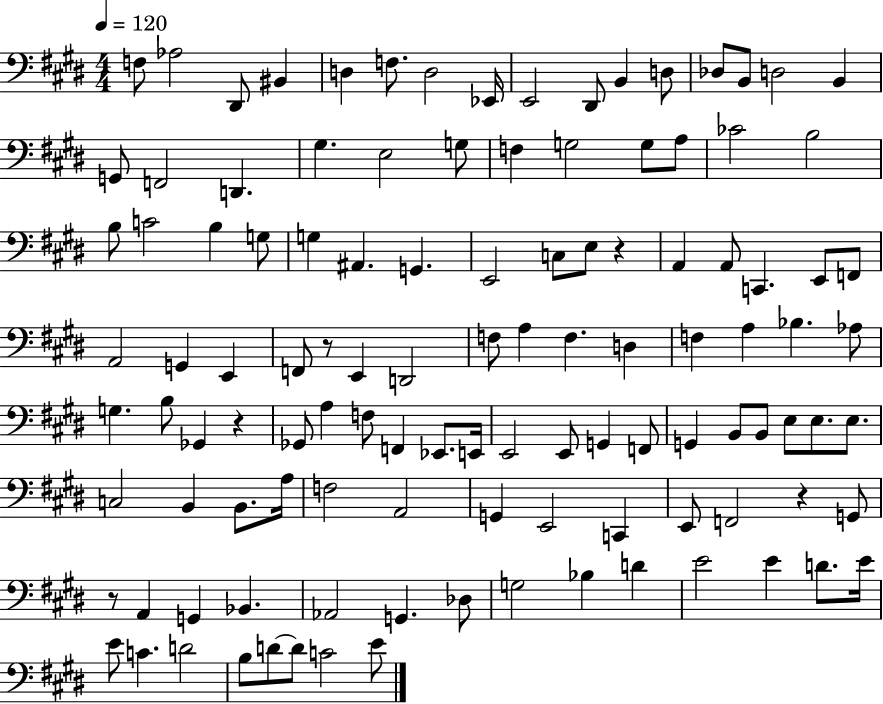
{
  \clef bass
  \numericTimeSignature
  \time 4/4
  \key e \major
  \tempo 4 = 120
  f8 aes2 dis,8 bis,4 | d4 f8. d2 ees,16 | e,2 dis,8 b,4 d8 | des8 b,8 d2 b,4 | \break g,8 f,2 d,4. | gis4. e2 g8 | f4 g2 g8 a8 | ces'2 b2 | \break b8 c'2 b4 g8 | g4 ais,4. g,4. | e,2 c8 e8 r4 | a,4 a,8 c,4. e,8 f,8 | \break a,2 g,4 e,4 | f,8 r8 e,4 d,2 | f8 a4 f4. d4 | f4 a4 bes4. aes8 | \break g4. b8 ges,4 r4 | ges,8 a4 f8 f,4 ees,8. e,16 | e,2 e,8 g,4 f,8 | g,4 b,8 b,8 e8 e8. e8. | \break c2 b,4 b,8. a16 | f2 a,2 | g,4 e,2 c,4 | e,8 f,2 r4 g,8 | \break r8 a,4 g,4 bes,4. | aes,2 g,4. des8 | g2 bes4 d'4 | e'2 e'4 d'8. e'16 | \break e'8 c'4. d'2 | b8 d'8~ d'8 c'2 e'8 | \bar "|."
}